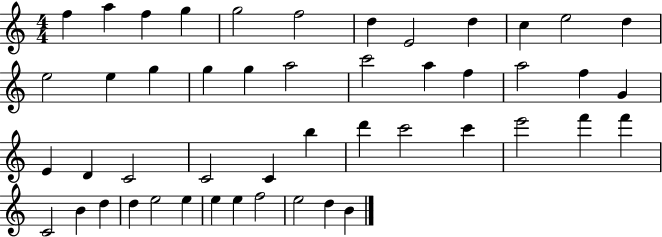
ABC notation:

X:1
T:
M:4/4
L:1/8
K:C
f2 a2 f2 g2 | g4 f4 | d2 E4 d2 | c2 e4 d2 |
e4 e2 g2 | g2 g2 a4 | c'4 a2 f2 | a4 f2 G2 |
E2 D2 C4 | C4 C2 b2 | d'2 c'4 c'2 | e'4 f'2 f'2 |
C4 B2 d2 | d2 e4 e2 | e2 e2 f4 | e4 d2 B2 |]